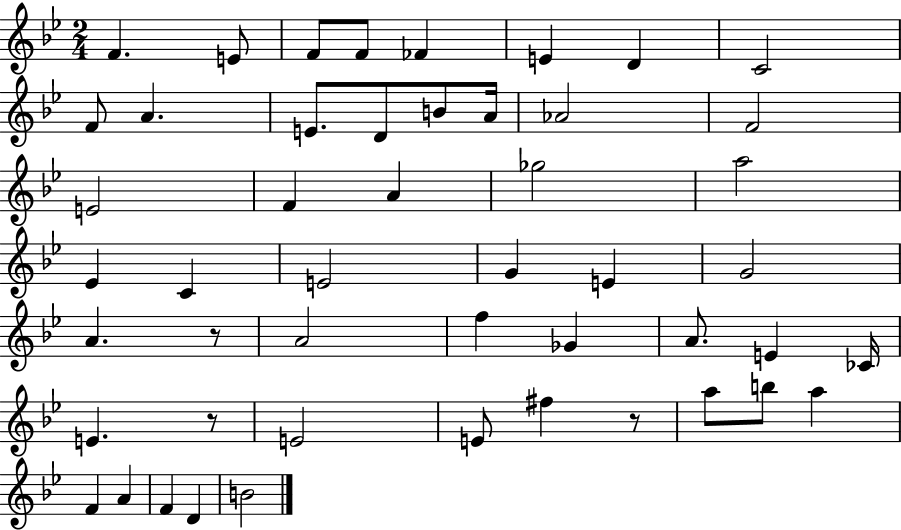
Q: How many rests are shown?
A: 3